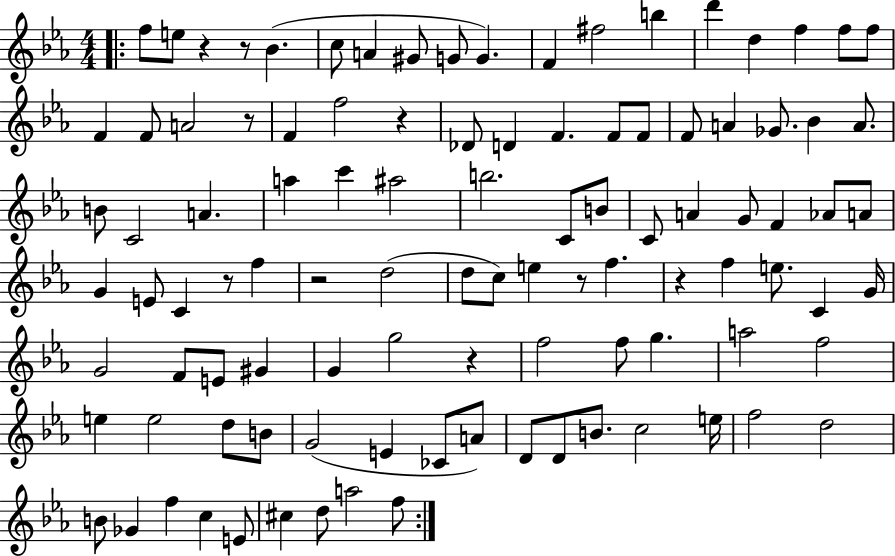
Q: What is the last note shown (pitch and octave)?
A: F5